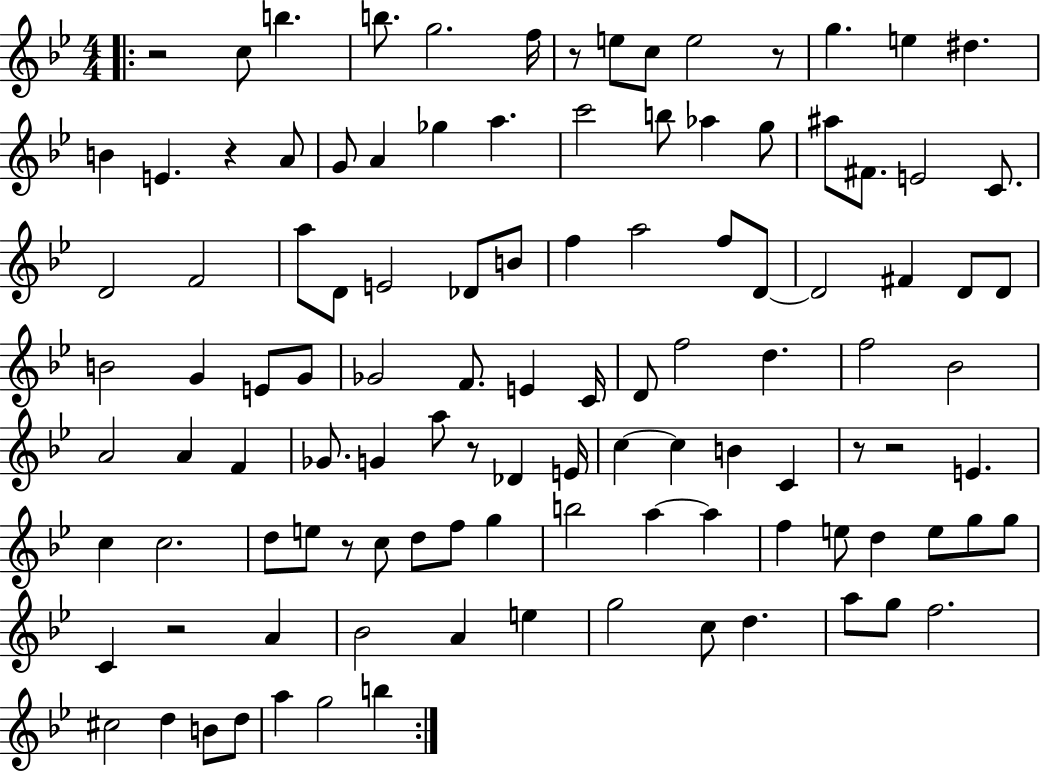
X:1
T:
M:4/4
L:1/8
K:Bb
|: z4 c =b3 | =b3/2 g6 f/2 | z =e c =e4 z | g3 =e2 ^d3 |
=B2 =E3 z2 A | G A2 _g2 a3 | c'4 =b _a2 g | ^a ^F3/2 =E4 C3/2 |
D4 F4 | a D =E4 _D =B | f2 a4 f D- | D4 ^F2 D D |
=B4 G2 =E G | _G4 F3/2 =E2 C/2 | D f4 d3 | f4 B4 |
A4 A2 F2 | _G3/2 =G2 a z _D2 =E/2 | c2- c2 =B2 C2 | z z4 =E3 |
c2 c6 | d =e z c d f g2 | =b4 a2- a2 | f2 =e d2 =e g g |
C2 z4 A2 | B4 A2 =e2 | g4 c d3 | a g f6 |
^c4 d2 =B d | a2 g4 =b2 :|